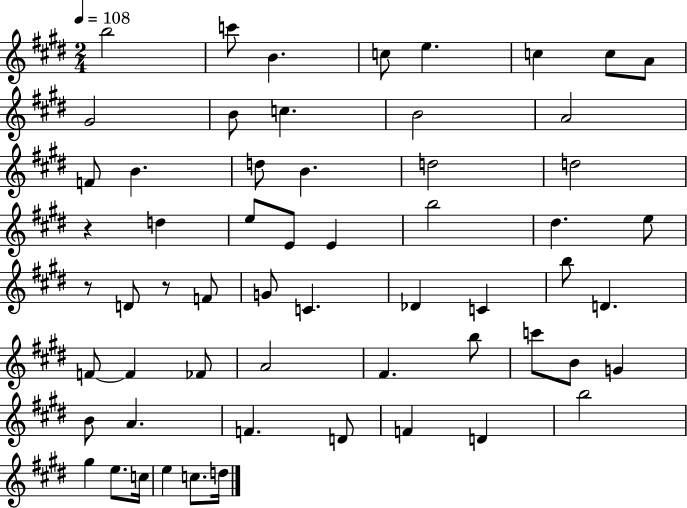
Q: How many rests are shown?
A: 3